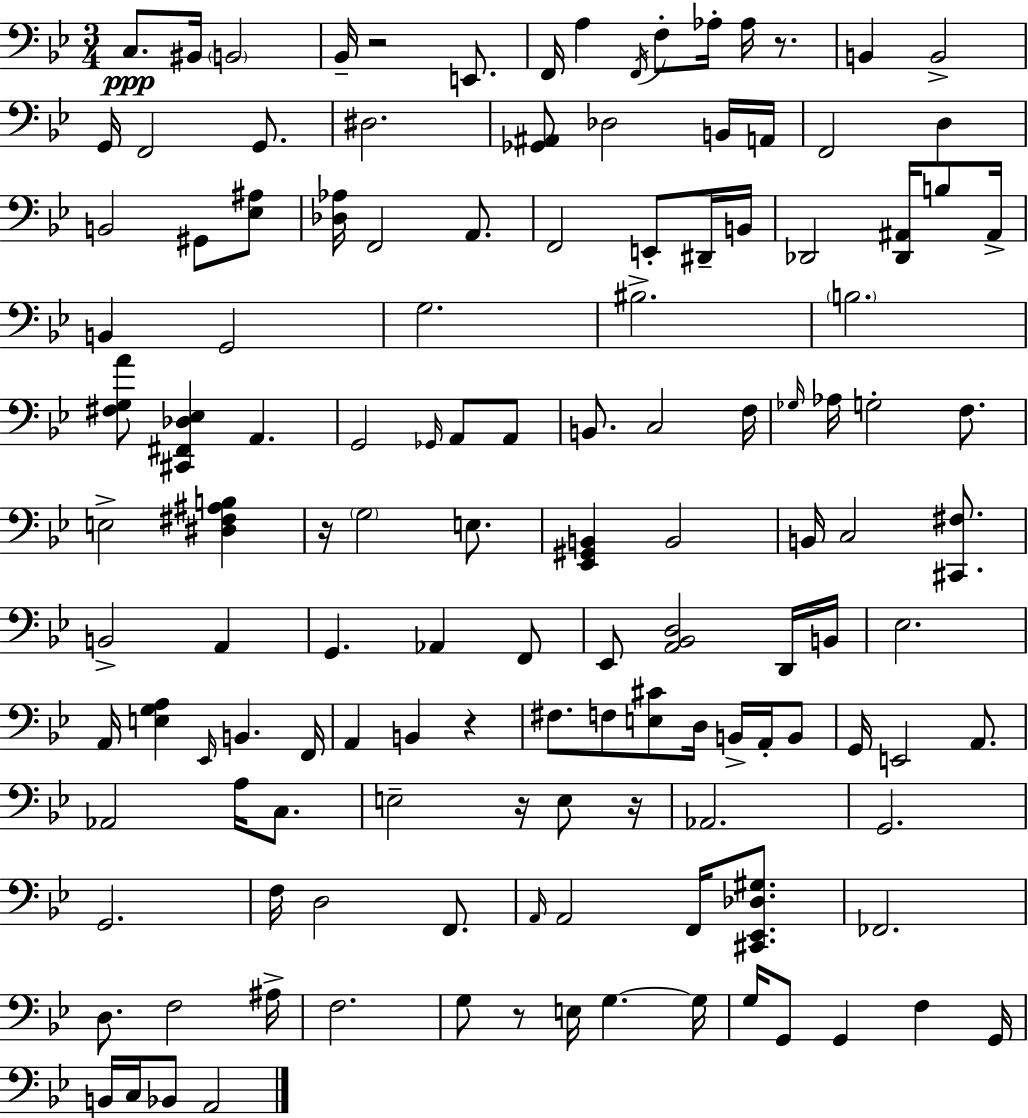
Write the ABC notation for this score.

X:1
T:
M:3/4
L:1/8
K:Gm clef=bass
!ppp!C,3/2 ^B,,/2 =B,,4 | !tenuto!B,,/2 z4 =E,,3/2 | F,,/2 A,2 {/F,,/2} .F, ._A,/2 _A,/2 z3/2 | =B,,2 !accent!=B,,4 |
G,,/2 F,,4 G,,3/2 | ^D,6 | [_G,,^A,,] _D,4 =B,,/2 =A,,/2 | F,,4 D,2 |
=B,,4 ^G,, [E,^A,] | [_D,_A,]/2 F,,4 =A,,3/2 | F,,4 .=E,, !tenuto!^D,,/2 =B,,/2 | _D,,4 [_D,,^A,,]/2 =B, !accent!^A,,/2 |
=B,,2 G,,4 | G,6 | !accent!^B,6 | =B,6 |
[^F,G,A] [^C,,^F,,_D,E,]2 A,,3 | G,,4 {_G,,/2} A,, A,, | =B,,3/2 C,4 F,/2 | {_G,/2} _A,/2 .=G,4 F,3/2 |
!accent!=E,4 [^D,^F,^A,=B,]2 | z/2 G,4 =E,3/2 | [E,,^G,,=B,,]2 =B,,4 | =B,,/2 C,4 [^C,,^F,]3/2 |
!accent!=B,,4 A,,2 | G,,3 _A,,2 F,, | E,, [A,,B,,D,]4 D,,/2 =B,,/2 | E,6 |
A,,/2 [=E,G,A,]2 {_E,,/2} =B,,3 F,,/2 | A,,2 =B,,2 z2 | ^F,3/2 =F, [=E,^C] D,/2 !accent!=B,,/2 .A,,/2 =B,, | G,,/2 =E,,4 A,,3/2 |
_A,,4 =A,/2 C,3/2 | !tenuto!=E,4 z/2 =E, z/2 | _A,,6 | G,,6 |
G,,6 | F,/2 D,4 F,,3/2 | {A,,/2} A,,4 F,,/2 [^C,,E,,_D,^G,]3/2 | _F,,6 |
D,3/2 F,4 !accent!^A,/2 | F,6 | G, z =E,/2 G,3- G,/2 | G,/2 G,, G,,2 F,2 G,,/2 |
=B,,/2 C,/2 _B,, A,,4 |]